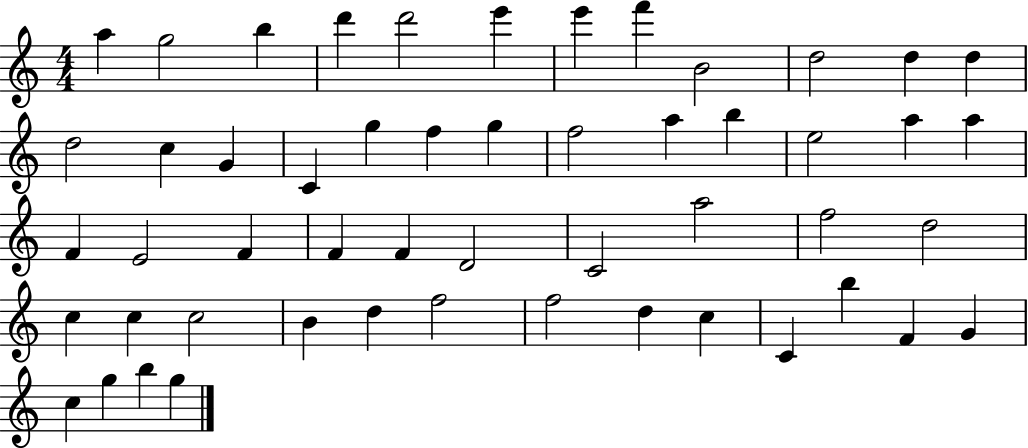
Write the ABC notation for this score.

X:1
T:
M:4/4
L:1/8
K:C
a2 g4 b2 | d'2 d'4 e'2 | e'2 f'2 B4 | d4 d2 d2 |
d4 c2 G2 | C2 g2 f2 g2 | f4 a2 b2 | e4 a2 a2 |
F2 E4 F2 | F2 F2 D4 | C4 a4 | f4 d4 |
c2 c2 c4 | B2 d2 f4 | f4 d2 c2 | C2 b2 F2 G2 |
c2 g2 b2 g2 |]